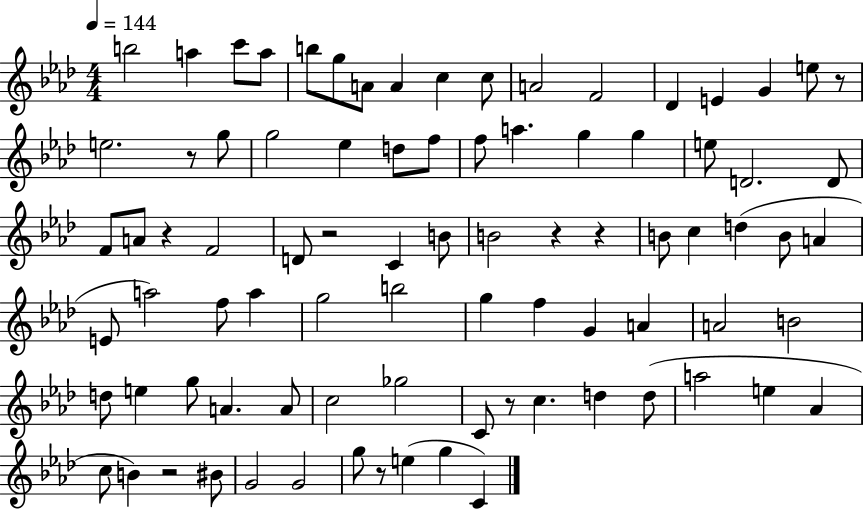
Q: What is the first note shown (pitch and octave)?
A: B5